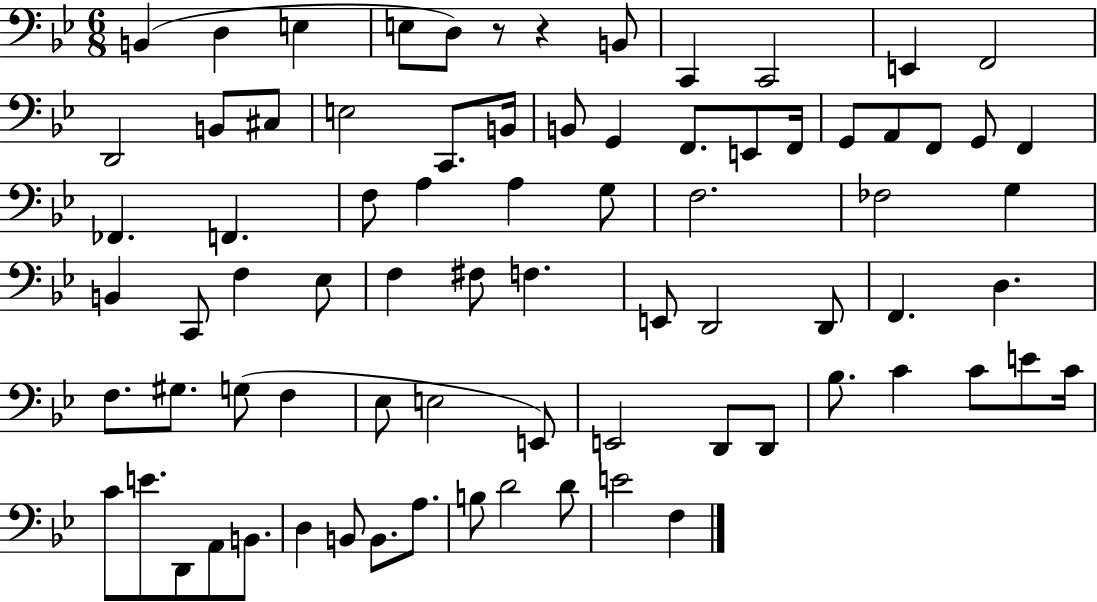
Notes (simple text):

B2/q D3/q E3/q E3/e D3/e R/e R/q B2/e C2/q C2/h E2/q F2/h D2/h B2/e C#3/e E3/h C2/e. B2/s B2/e G2/q F2/e. E2/e F2/s G2/e A2/e F2/e G2/e F2/q Fb2/q. F2/q. F3/e A3/q A3/q G3/e F3/h. Fb3/h G3/q B2/q C2/e F3/q Eb3/e F3/q F#3/e F3/q. E2/e D2/h D2/e F2/q. D3/q. F3/e. G#3/e. G3/e F3/q Eb3/e E3/h E2/e E2/h D2/e D2/e Bb3/e. C4/q C4/e E4/e C4/s C4/e E4/e. D2/e A2/e B2/e. D3/q B2/e B2/e. A3/e. B3/e D4/h D4/e E4/h F3/q